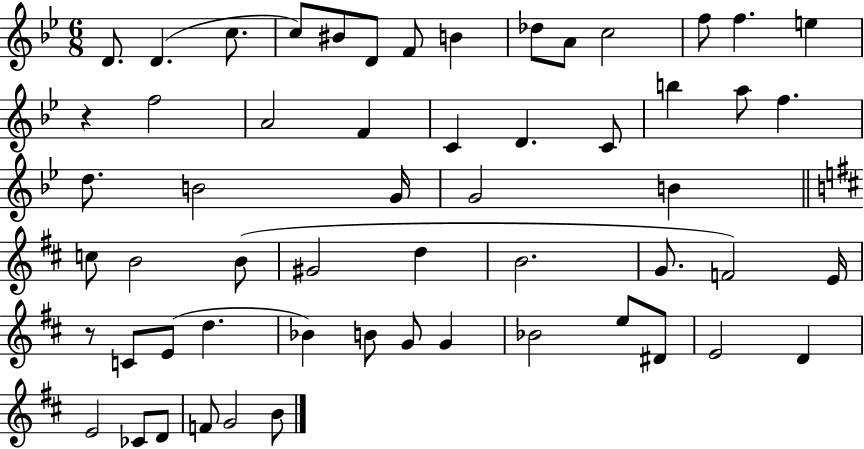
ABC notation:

X:1
T:
M:6/8
L:1/8
K:Bb
D3/2 (D3 c3/2 | c) ^B D F =B2 | _d A c4 | f f3 =e2 |
z2 f4 | A4 F2 | C2 D3 C | =b2 a f3 |
d3/2 =B4 G/2 | G4 =B2 ||
K:Bm
=c B4 (B | ^G4 d2 | B6 | G3/2 =F4) E/2 |
z =C (E d3 | _B2) =B G G2 | _B4 e ^D | E4 D2 |
E4 _C D | =F G4 B |]